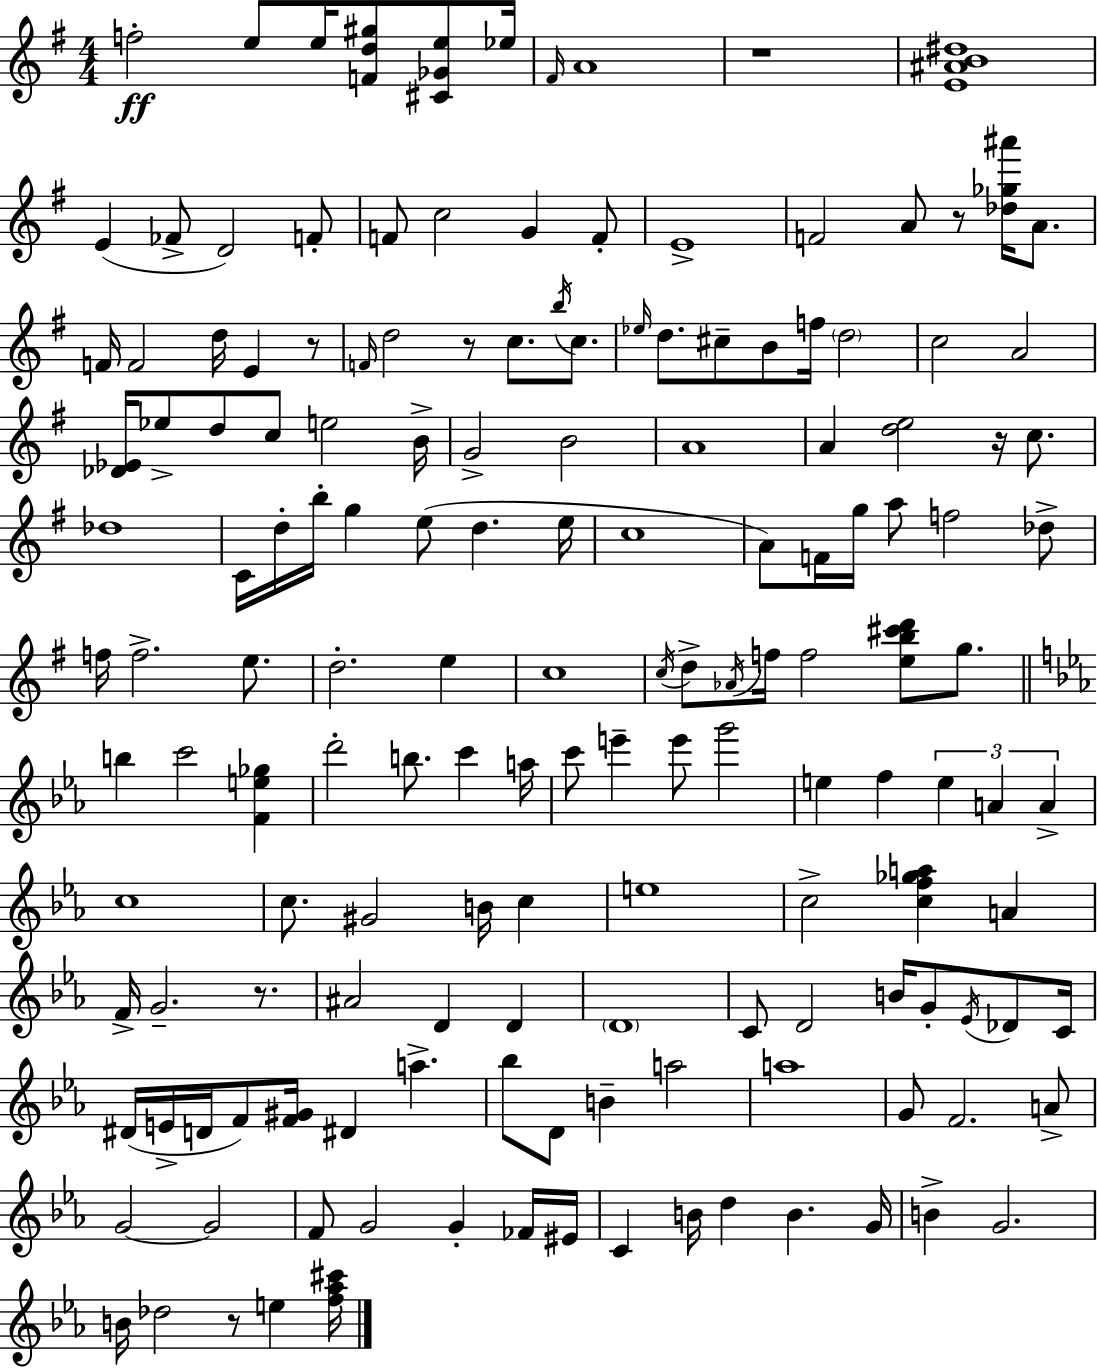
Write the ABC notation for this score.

X:1
T:
M:4/4
L:1/8
K:Em
!ff!.=f4 e e/2 [=Fd^g] [^C_Ge] _e/2 | {F/2} A8 | z8 | [E^AB^d]8 |
(E2 !accent!_F D4) .=F | =F c4 G2 .=F | !accent!E8 | =F4 A z [_d_g^a']/2 =A3/2 |
=F/2 =F4 d/2 E2 z | {=F/2} d4 z c3/2 {/b/2} c3/2 | {_e/2} d3/2 !tenuto!^c B =f/2 d4 | c4 A4 |
[_D_E]/2 !accent!_e =d c =e4 !accent!B/2 | !accent!G4 B4 | A8 | A2 [de]4 z/2 c3/2 |
_d8 | C/2 .d/2 .b/2 g2 (e d3 e/2 | c8 | A) =F/2 g/2 a =f4 !accent!_d |
=f/2 !accent!=f6 e3/2 | .d6 e2 | c8 | {/c/2} !accent!d {/_A/2} =f/2 =f4 [eb^c'd'] g3/2 ||
K:Eb
=b2 c'4 [F=e_g]2 | .d'4 =b3/2 c'2 =a/2 | c' !tenuto!=e'2 =e' g'4 | =e2 f2 (3=e2 =A2 !accent!=A2 |
c8 | c3/2 ^G4 =B/2 c2 | =e8 | !accent!c4 [cf_g=a]2 =A2 |
!accent!F/2 !tenuto!G6 z3/2 | ^A4 D2 D2 | D8 | C D4 =B/2 .G {/E/2} _D C/2 |
(^D/2 !accent!=E/2 =D/2 F) [F^G]/2 ^D2 !accent!=a3 | b D !tenuto!=B2 =a4 | =a8 | G F6 !accent!=A |
G4- G4 | F G4 .G2 _F/2 ^E/2 | C2 =B/2 d2 =B3 G/2 | !accent!=B2 G6 |
=B/2 _d4 z =e2 [fa^c']/2 |]